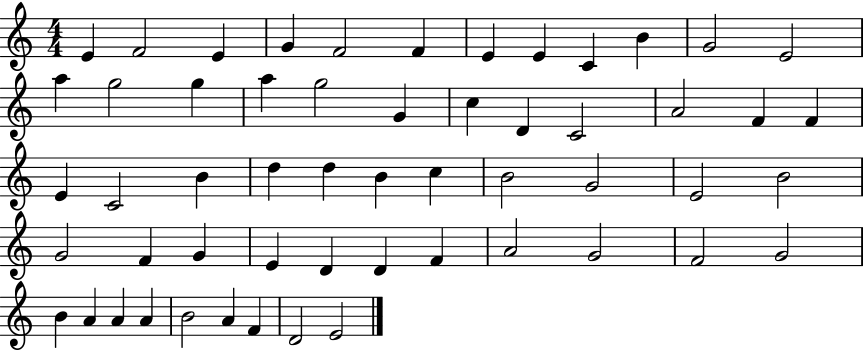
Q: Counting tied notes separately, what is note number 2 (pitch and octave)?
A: F4